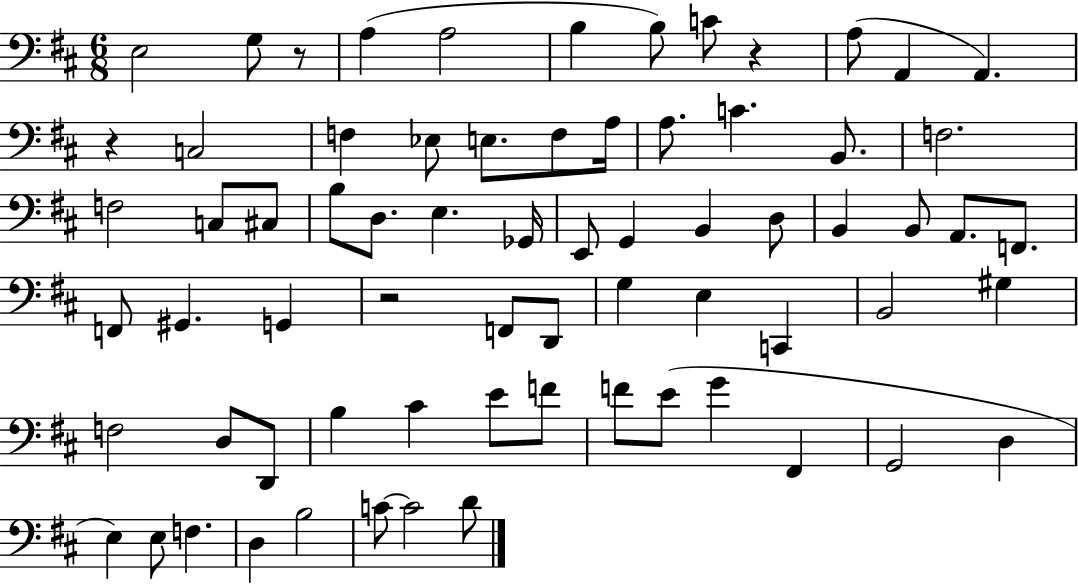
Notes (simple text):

E3/h G3/e R/e A3/q A3/h B3/q B3/e C4/e R/q A3/e A2/q A2/q. R/q C3/h F3/q Eb3/e E3/e. F3/e A3/s A3/e. C4/q. B2/e. F3/h. F3/h C3/e C#3/e B3/e D3/e. E3/q. Gb2/s E2/e G2/q B2/q D3/e B2/q B2/e A2/e. F2/e. F2/e G#2/q. G2/q R/h F2/e D2/e G3/q E3/q C2/q B2/h G#3/q F3/h D3/e D2/e B3/q C#4/q E4/e F4/e F4/e E4/e G4/q F#2/q G2/h D3/q E3/q E3/e F3/q. D3/q B3/h C4/e C4/h D4/e